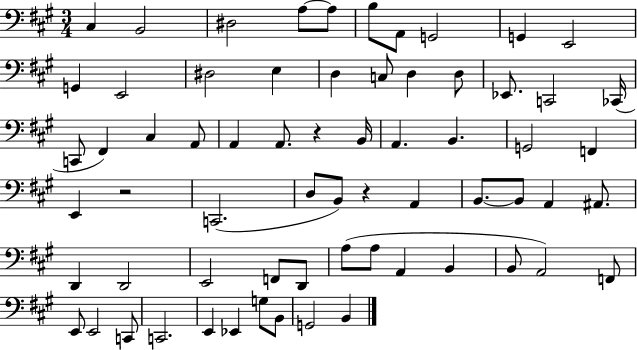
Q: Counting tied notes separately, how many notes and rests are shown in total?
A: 66